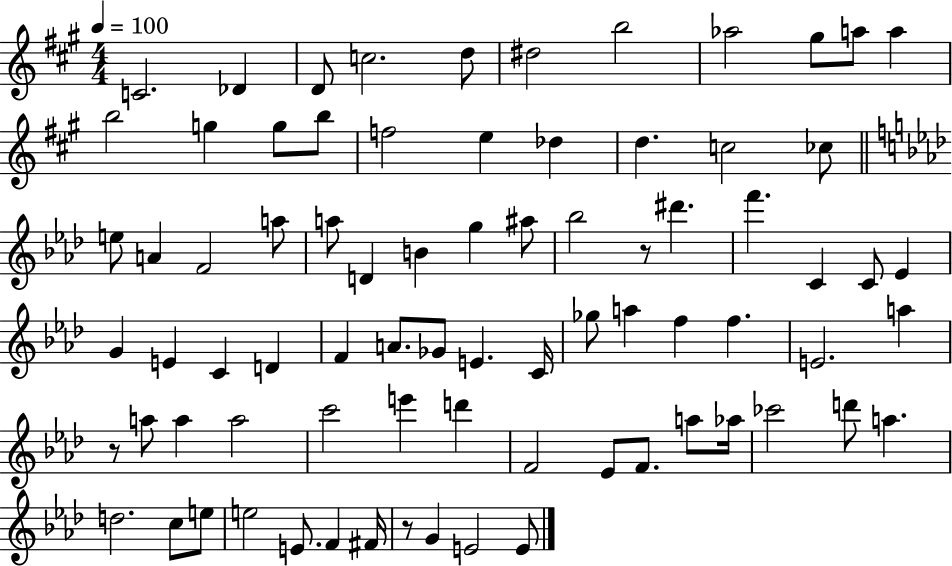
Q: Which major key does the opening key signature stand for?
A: A major